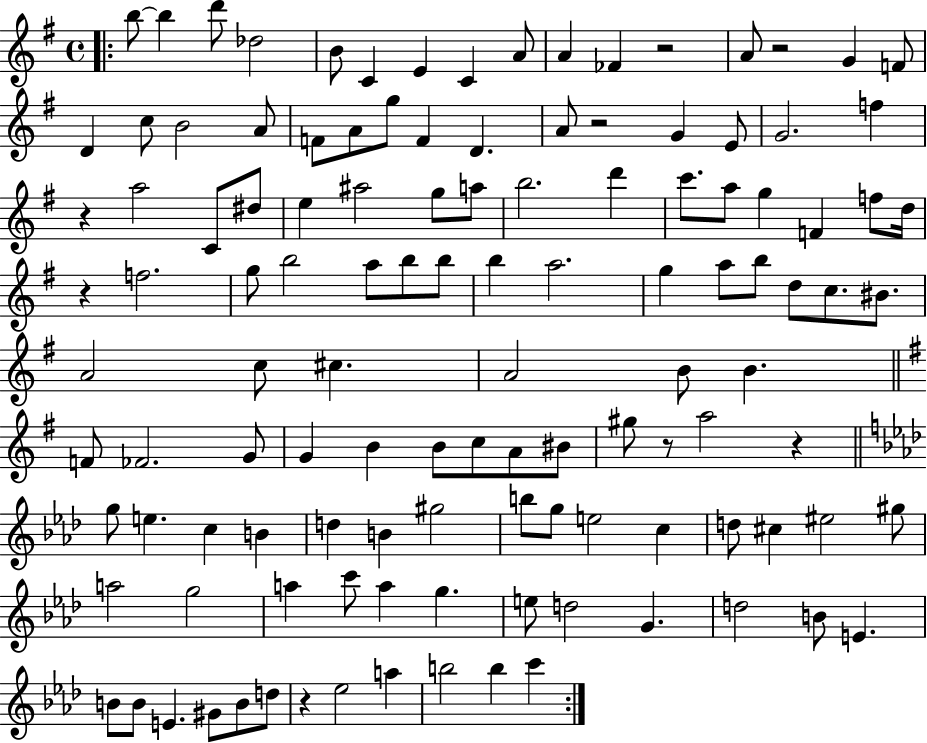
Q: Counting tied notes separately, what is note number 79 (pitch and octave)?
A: D5